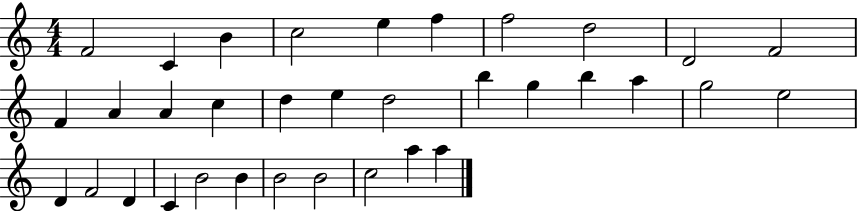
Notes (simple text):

F4/h C4/q B4/q C5/h E5/q F5/q F5/h D5/h D4/h F4/h F4/q A4/q A4/q C5/q D5/q E5/q D5/h B5/q G5/q B5/q A5/q G5/h E5/h D4/q F4/h D4/q C4/q B4/h B4/q B4/h B4/h C5/h A5/q A5/q